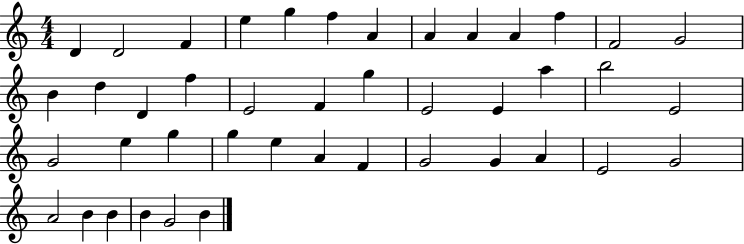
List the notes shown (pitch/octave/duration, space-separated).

D4/q D4/h F4/q E5/q G5/q F5/q A4/q A4/q A4/q A4/q F5/q F4/h G4/h B4/q D5/q D4/q F5/q E4/h F4/q G5/q E4/h E4/q A5/q B5/h E4/h G4/h E5/q G5/q G5/q E5/q A4/q F4/q G4/h G4/q A4/q E4/h G4/h A4/h B4/q B4/q B4/q G4/h B4/q